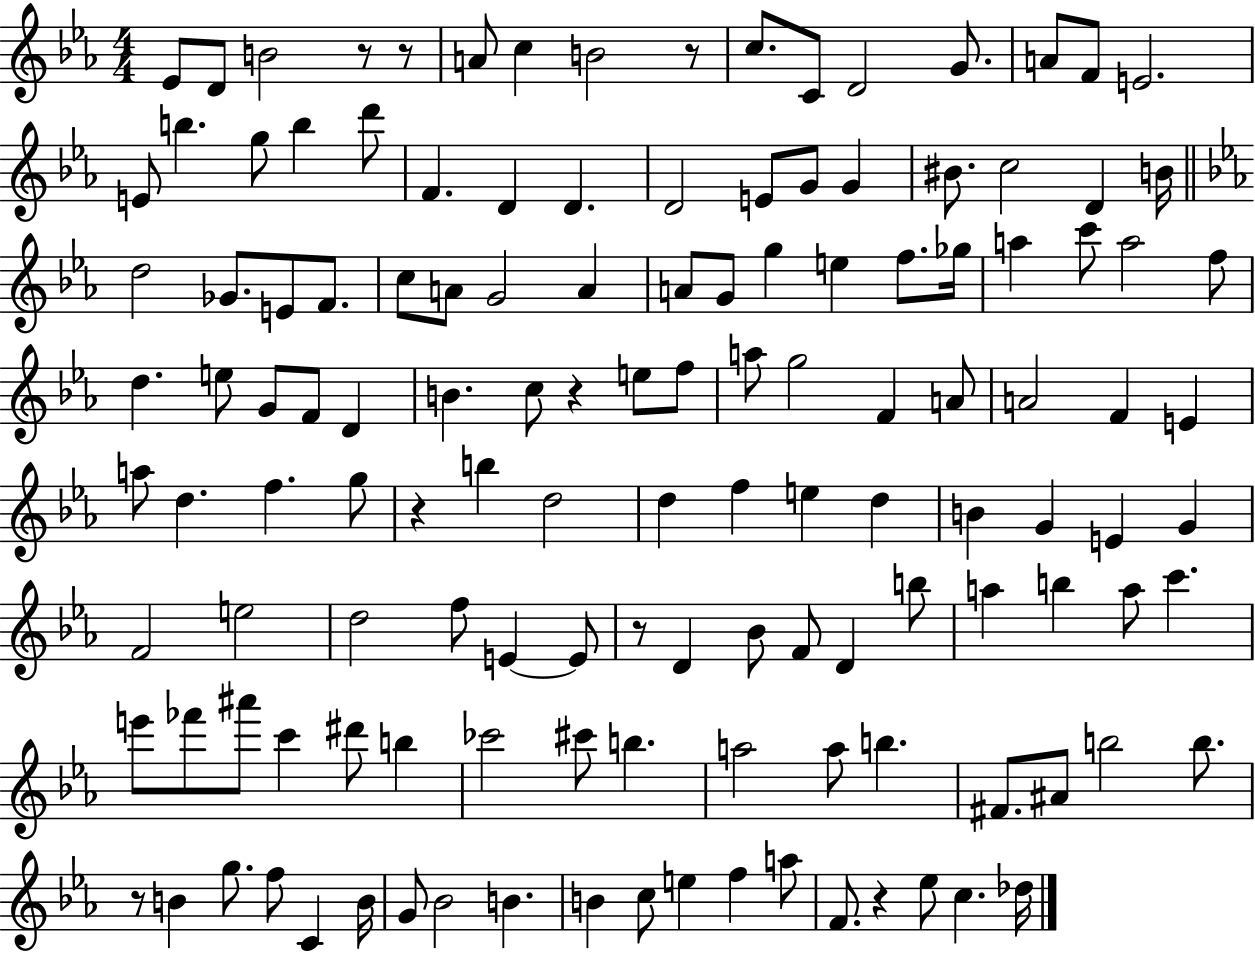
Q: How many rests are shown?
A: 8